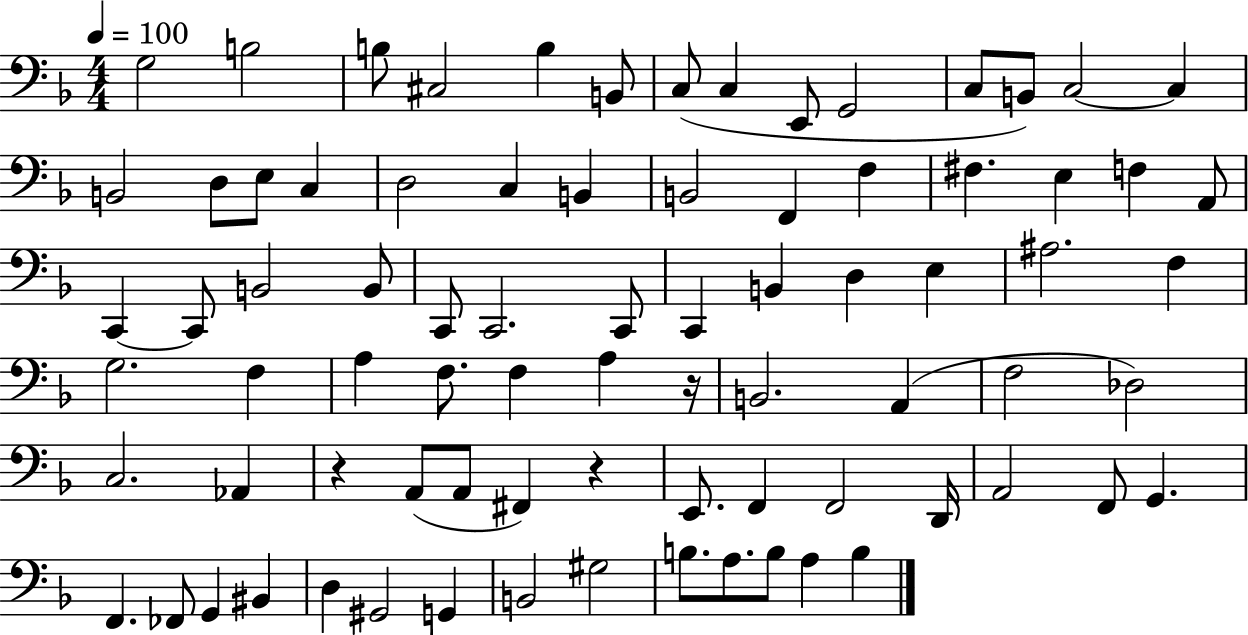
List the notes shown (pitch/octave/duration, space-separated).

G3/h B3/h B3/e C#3/h B3/q B2/e C3/e C3/q E2/e G2/h C3/e B2/e C3/h C3/q B2/h D3/e E3/e C3/q D3/h C3/q B2/q B2/h F2/q F3/q F#3/q. E3/q F3/q A2/e C2/q C2/e B2/h B2/e C2/e C2/h. C2/e C2/q B2/q D3/q E3/q A#3/h. F3/q G3/h. F3/q A3/q F3/e. F3/q A3/q R/s B2/h. A2/q F3/h Db3/h C3/h. Ab2/q R/q A2/e A2/e F#2/q R/q E2/e. F2/q F2/h D2/s A2/h F2/e G2/q. F2/q. Fb2/e G2/q B#2/q D3/q G#2/h G2/q B2/h G#3/h B3/e. A3/e. B3/e A3/q B3/q